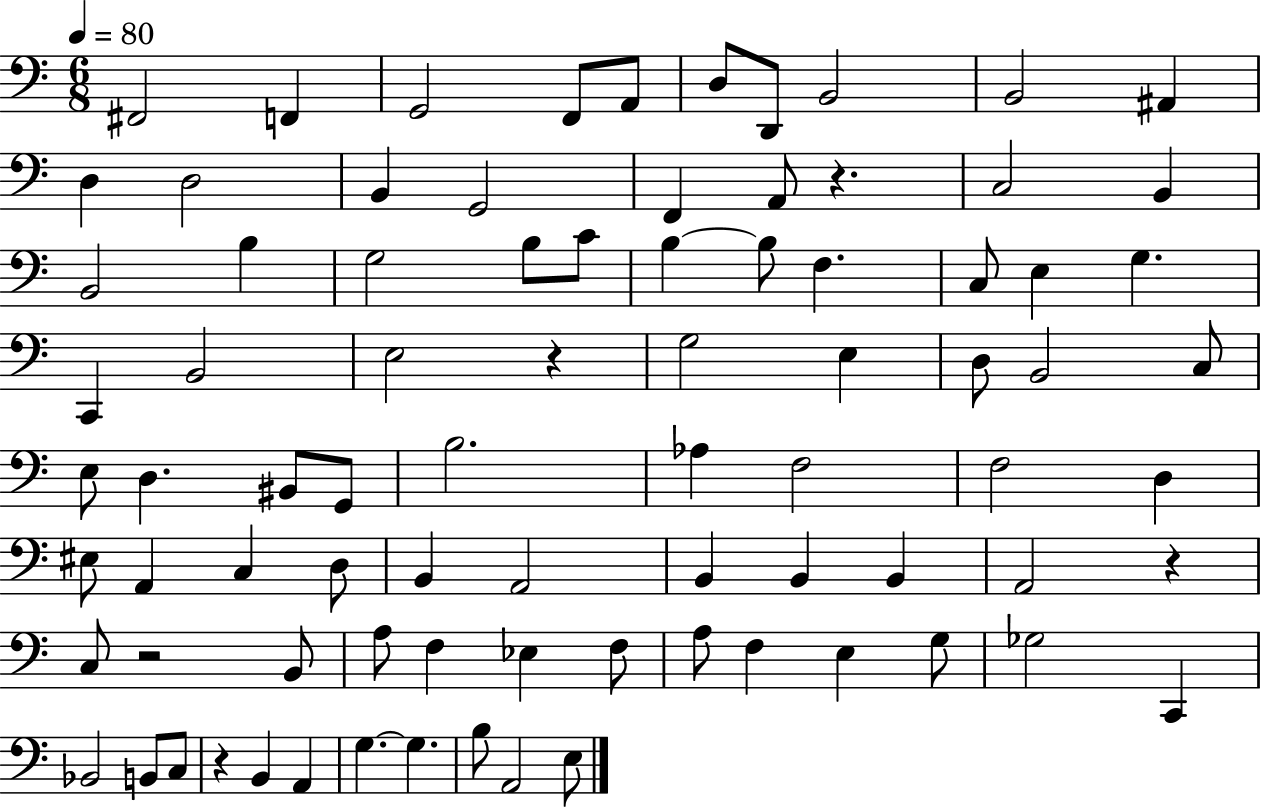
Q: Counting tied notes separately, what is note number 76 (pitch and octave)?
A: B3